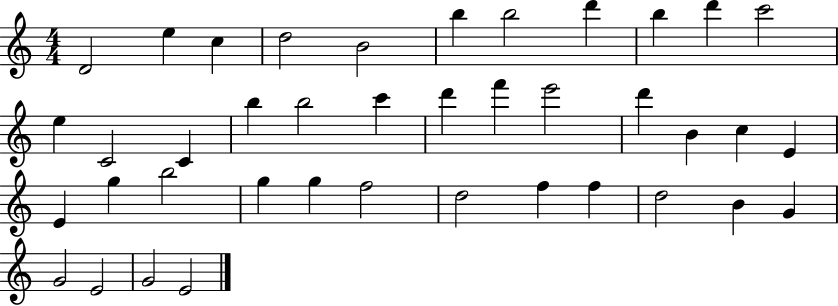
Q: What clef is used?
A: treble